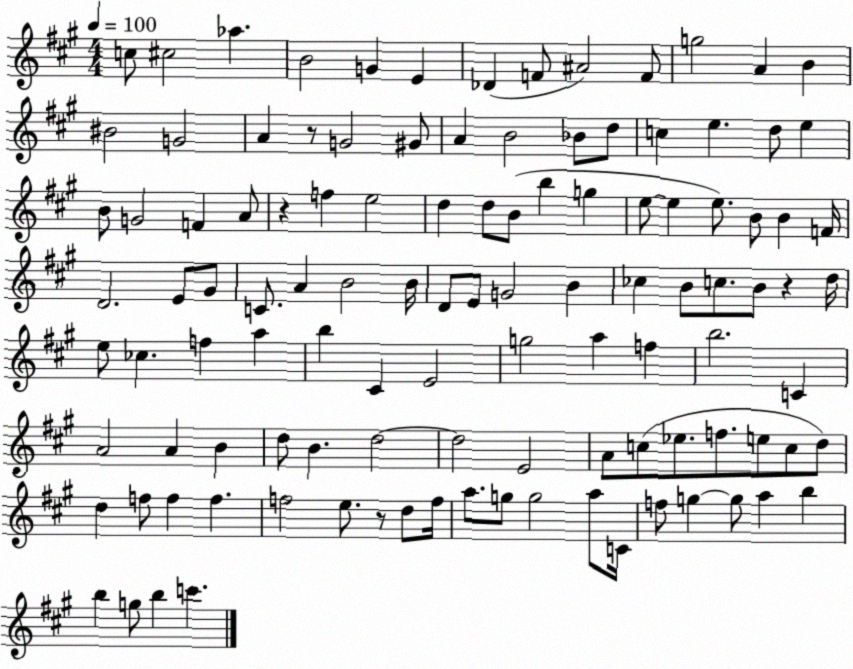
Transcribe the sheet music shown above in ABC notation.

X:1
T:
M:4/4
L:1/8
Q:1/4=100
K:A
=c ^c4 _a3 | B4 =G2 E2 | (_D2 =F ^A4) =F | =g4 A2 B2 |
^B4 =G4 | A2 z =G4 ^G | A2 B4 _B d | =c2 e3 d e2 |
B =G4 =F2 A | z2 =f2 e4 | d2 d (B b2 =g2 | e- e2 e3/2) B B2 =F/2 |
D6 E G | =C3/2 A2 B4 B/2 | D E =G4 B2 | _c2 B =c3/2 B z2 d/2 |
e _c3 =f2 a2 | b2 C2 E4 | =g4 a2 =f2 | b6 =C2 |
A4 A2 B2 | d B3 d4- | d4 E4 | A (=c _e3/2 =f3/2 =e =c d) |
d2 =f =f2 =f3 | =f4 e3/2 z d =f/2 | a3/2 =g =g4 a =C/2 | =f =g2- =g a2 b2 |
b2 =g b2 =c'3 |]